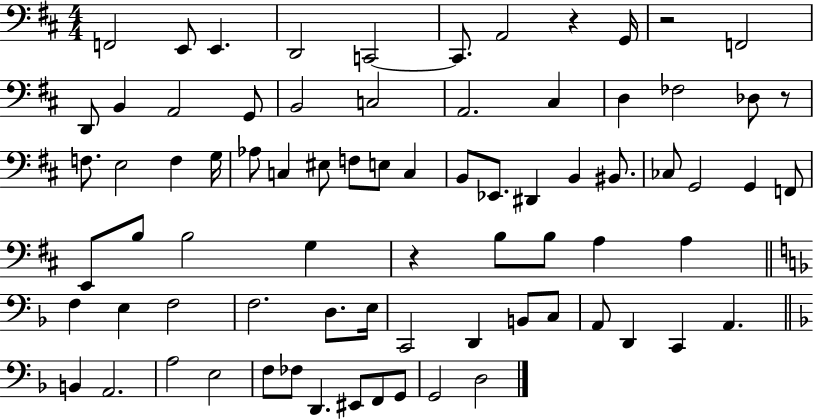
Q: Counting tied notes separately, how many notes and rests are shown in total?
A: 77